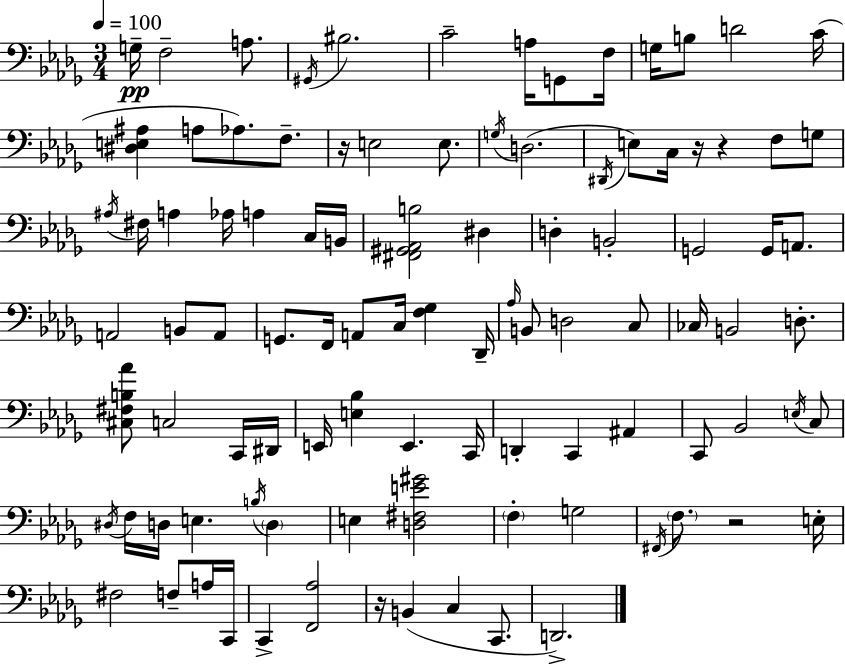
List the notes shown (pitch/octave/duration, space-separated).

G3/s F3/h A3/e. {G#2/s} B#3/h. C4/h A3/s G2/e F3/s G3/s B3/e D4/h C4/s [D#3,E3,A#3]/q A3/e Ab3/e. F3/e. R/s E3/h E3/e. {G3/s} D3/h. {D#2/s} E3/e C3/s R/s R/q F3/e G3/e {A#3/s} F#3/s A3/q Ab3/s A3/q C3/s B2/s [F#2,G#2,Ab2,B3]/h D#3/q D3/q B2/h G2/h G2/s A2/e. A2/h B2/e A2/e G2/e. F2/s A2/e C3/s [F3,Gb3]/q Db2/s {Ab3/s} B2/e D3/h C3/e Cb3/s B2/h D3/e. [C#3,F#3,B3,Ab4]/e C3/h C2/s D#2/s E2/s [E3,Bb3]/q E2/q. C2/s D2/q C2/q A#2/q C2/e Bb2/h {E3/s} C3/e {D#3/s} F3/s D3/s E3/q. {B3/s} D3/q E3/q [D3,F#3,E4,G#4]/h F3/q G3/h {F#2/s} F3/e. R/h E3/s F#3/h F3/e A3/s C2/s C2/q [F2,Ab3]/h R/s B2/q C3/q C2/e. D2/h.